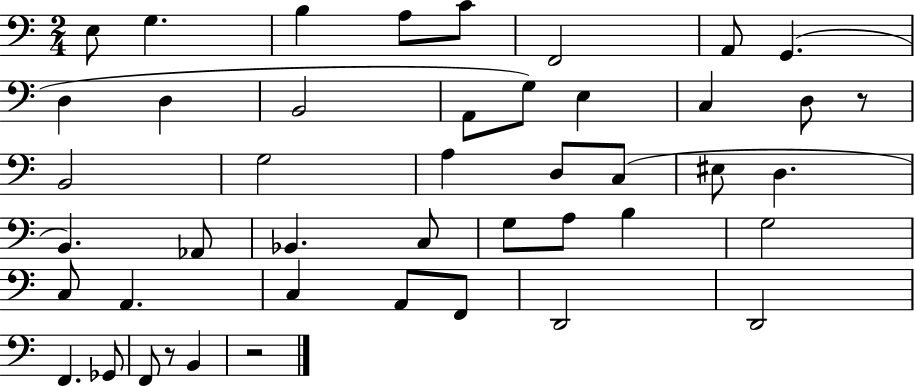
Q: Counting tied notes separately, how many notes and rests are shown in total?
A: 45